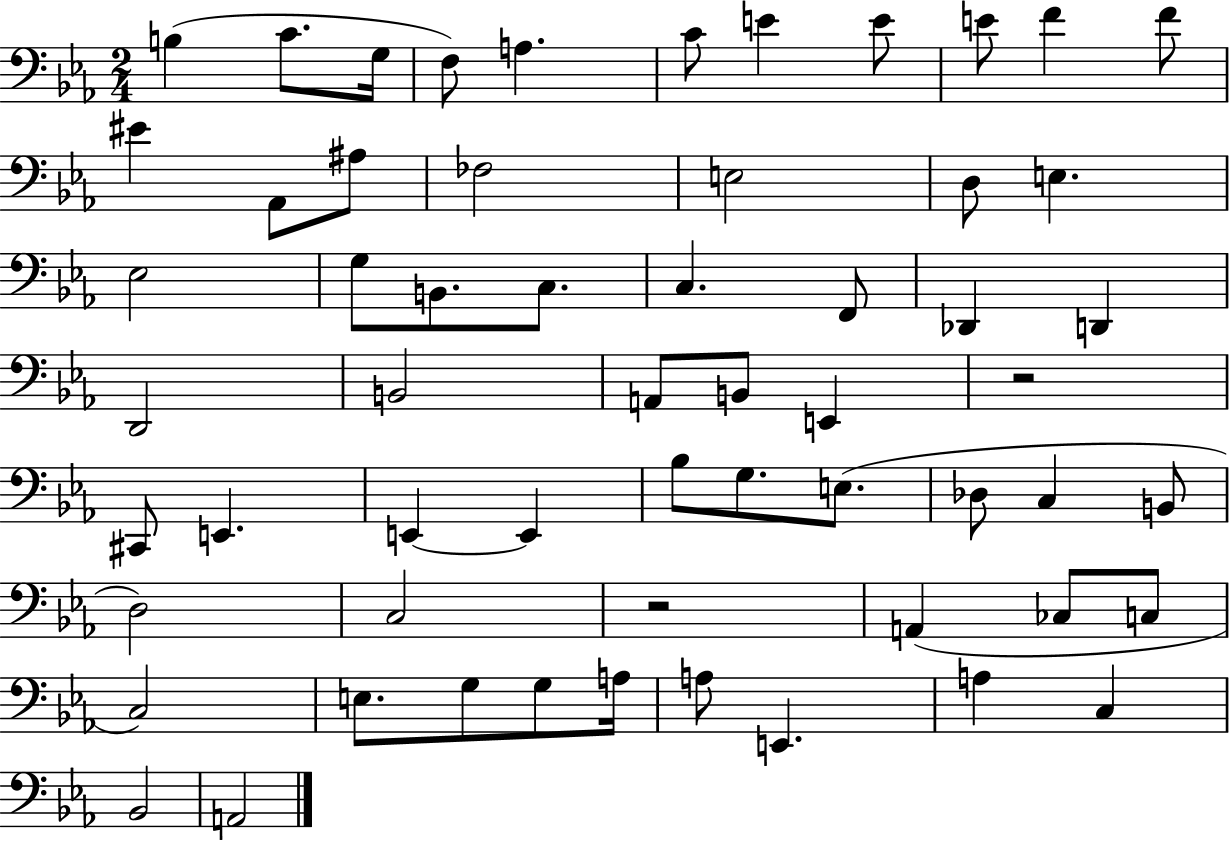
X:1
T:
M:2/4
L:1/8
K:Eb clef=bass
(=B,2 C3/2 G,/2 | F,) =A,3 | C =E2 =E | =E F2 F |
^E2 A,, ^A, | _F,4 | =E,4 | D, =E,3 |
E,4 | G, =B,,3/2 C,3/2 | C,3 F,, | _D,,2 =D,,2 |
D,,4 | =B,,4 | =A,, =B,, =E,,2 | z4 |
^C,, =E,,3 | =E,,2- =E,,2 | B, G,3/2 (=E,3/2 | _D, C,2 =B,, |
D,4) | C,4 | z4 | (=A,,2 _C, =C, |
C,4) | =E,3/2 G, G, =A,/2 | =A, =E,,3 | =A,2 C,2 |
B,,4 | =A,,4 |]